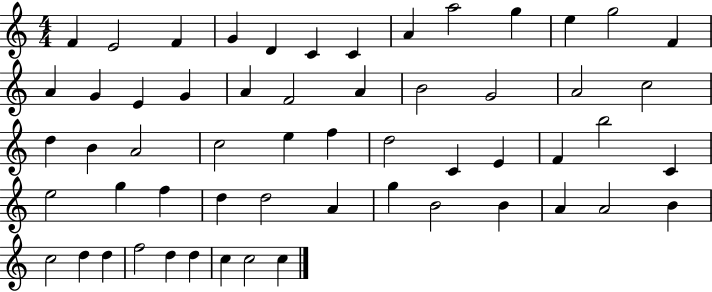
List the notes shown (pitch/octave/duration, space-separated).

F4/q E4/h F4/q G4/q D4/q C4/q C4/q A4/q A5/h G5/q E5/q G5/h F4/q A4/q G4/q E4/q G4/q A4/q F4/h A4/q B4/h G4/h A4/h C5/h D5/q B4/q A4/h C5/h E5/q F5/q D5/h C4/q E4/q F4/q B5/h C4/q E5/h G5/q F5/q D5/q D5/h A4/q G5/q B4/h B4/q A4/q A4/h B4/q C5/h D5/q D5/q F5/h D5/q D5/q C5/q C5/h C5/q